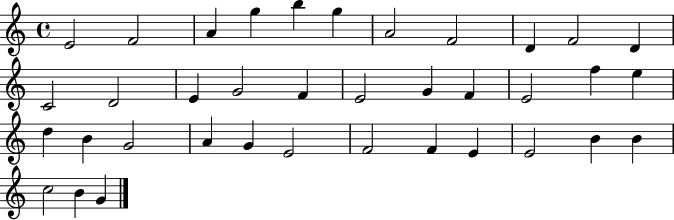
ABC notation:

X:1
T:
M:C
L:1/8
K:C
E4 F4 | A2 g2 b2 g2 | A4 F4 | D2 F4 D2 |
C4 D4 | E2 G4 F2 | E4 G2 F2 | E4 f2 e2 |
d2 B2 G4 | A2 G2 E4 | F4 F2 E2 | E4 B2 B2 |
c4 B2 G2 |]